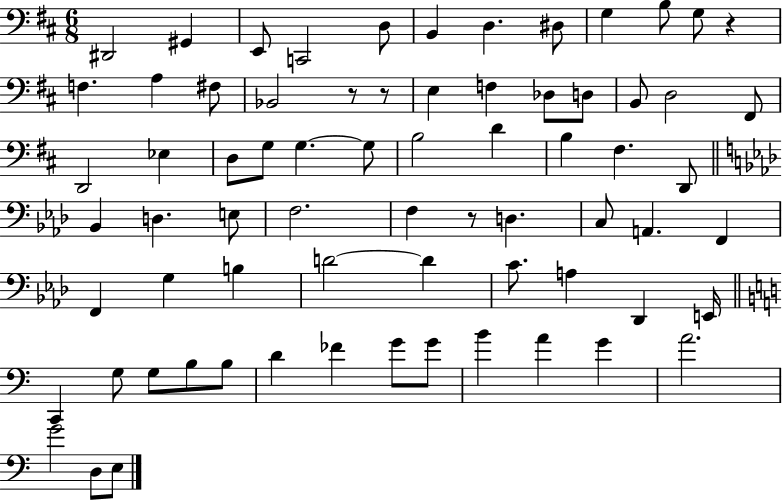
D#2/h G#2/q E2/e C2/h D3/e B2/q D3/q. D#3/e G3/q B3/e G3/e R/q F3/q. A3/q F#3/e Bb2/h R/e R/e E3/q F3/q Db3/e D3/e B2/e D3/h F#2/e D2/h Eb3/q D3/e G3/e G3/q. G3/e B3/h D4/q B3/q F#3/q. D2/e Bb2/q D3/q. E3/e F3/h. F3/q R/e D3/q. C3/e A2/q. F2/q F2/q G3/q B3/q D4/h D4/q C4/e. A3/q Db2/q E2/s C2/q G3/e G3/e B3/e B3/e D4/q Fb4/q G4/e G4/e B4/q A4/q G4/q A4/h. G4/h D3/e E3/e